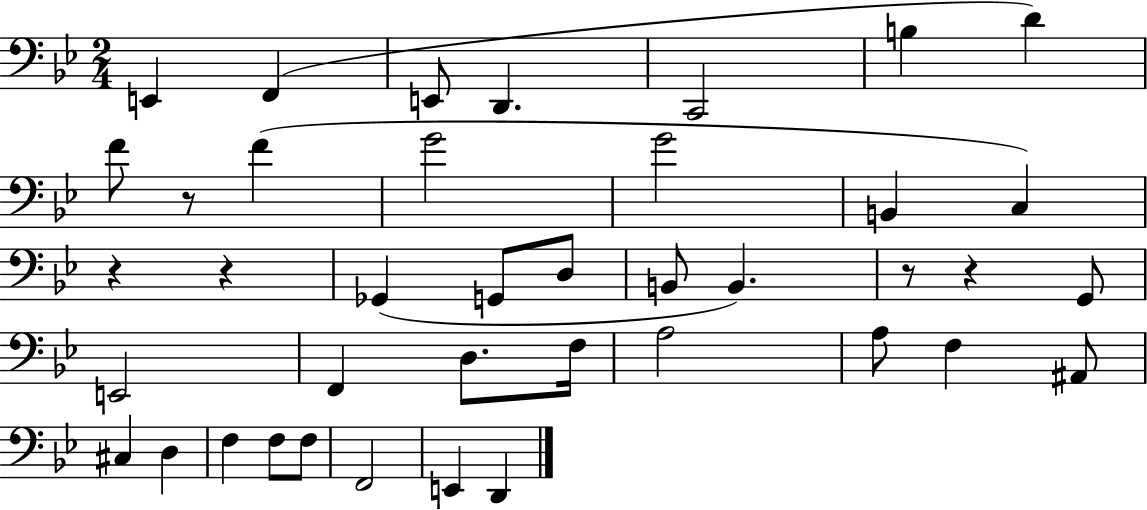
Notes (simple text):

E2/q F2/q E2/e D2/q. C2/h B3/q D4/q F4/e R/e F4/q G4/h G4/h B2/q C3/q R/q R/q Gb2/q G2/e D3/e B2/e B2/q. R/e R/q G2/e E2/h F2/q D3/e. F3/s A3/h A3/e F3/q A#2/e C#3/q D3/q F3/q F3/e F3/e F2/h E2/q D2/q